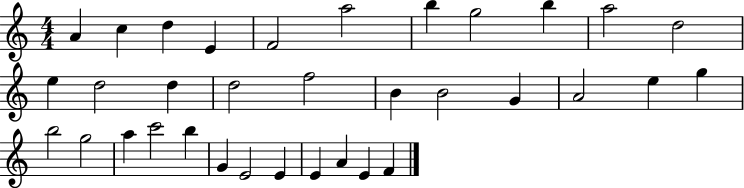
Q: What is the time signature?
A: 4/4